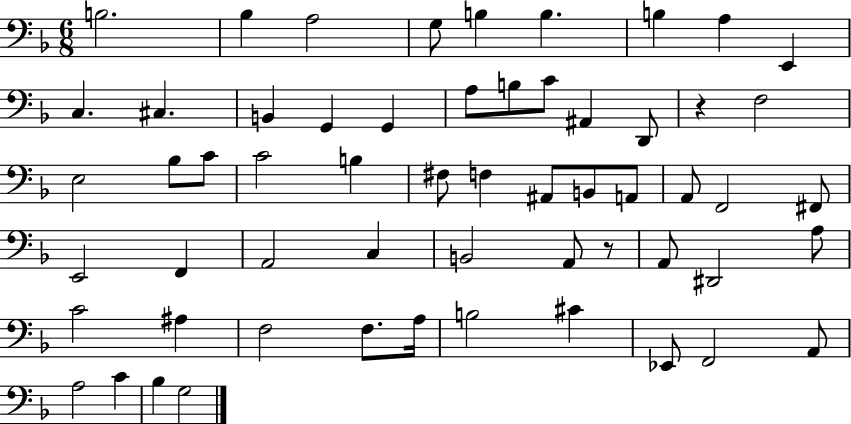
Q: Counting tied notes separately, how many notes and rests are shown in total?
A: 58